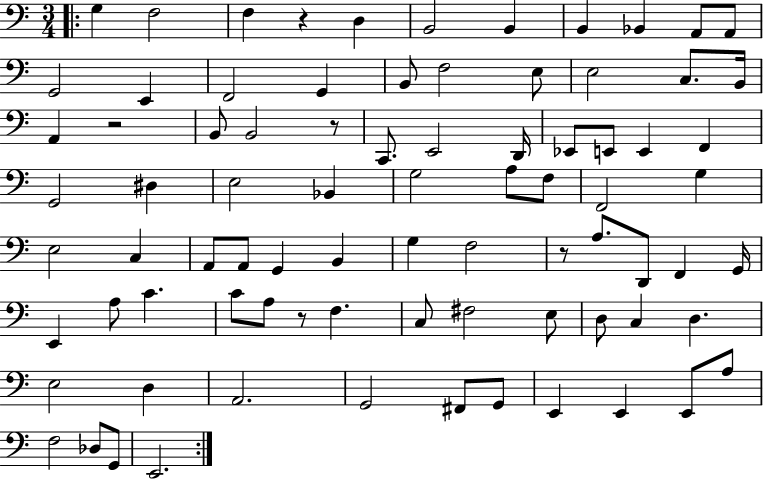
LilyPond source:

{
  \clef bass
  \numericTimeSignature
  \time 3/4
  \key c \major
  \repeat volta 2 { \bar ".|:" g4 f2 | f4 r4 d4 | b,2 b,4 | b,4 bes,4 a,8 a,8 | \break g,2 e,4 | f,2 g,4 | b,8 f2 e8 | e2 c8. b,16 | \break a,4 r2 | b,8 b,2 r8 | c,8. e,2 d,16 | ees,8 e,8 e,4 f,4 | \break g,2 dis4 | e2 bes,4 | g2 a8 f8 | f,2 g4 | \break e2 c4 | a,8 a,8 g,4 b,4 | g4 f2 | r8 a8. d,8 f,4 g,16 | \break e,4 a8 c'4. | c'8 a8 r8 f4. | c8 fis2 e8 | d8 c4 d4. | \break e2 d4 | a,2. | g,2 fis,8 g,8 | e,4 e,4 e,8 a8 | \break f2 des8 g,8 | e,2. | }
}